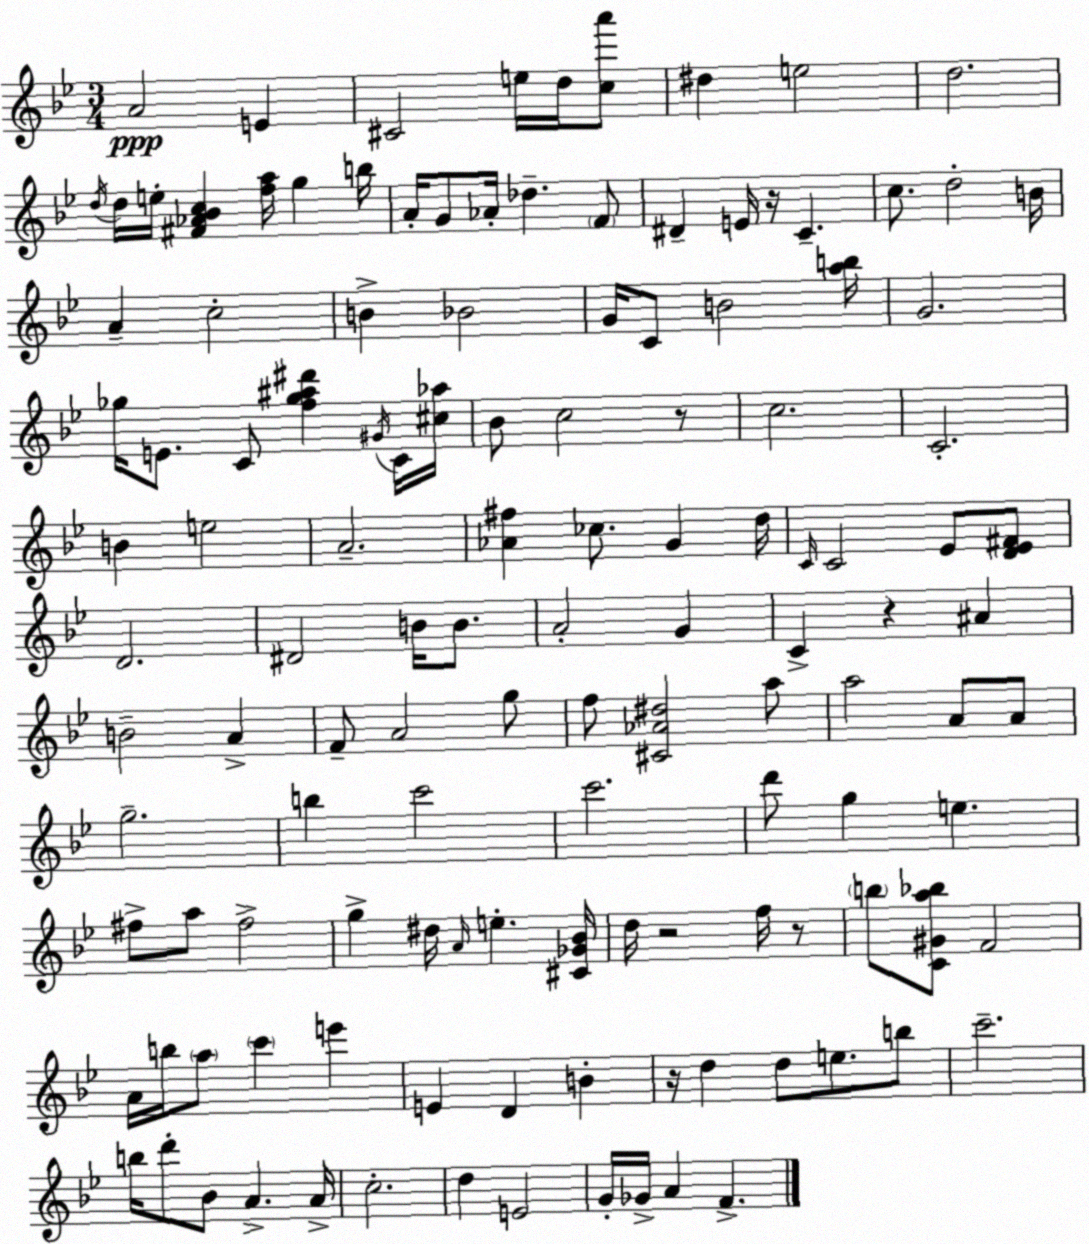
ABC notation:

X:1
T:
M:3/4
L:1/8
K:Gm
!ppp!A4 =E2 | ^C4 =e/2 d/2 [=ca'] | ^d2 =e4 | d6 |
{/d/2} d/2 .=e/2 [^F_ABc]2 [=f=a]/2 g2 =b/2 | .A/2 G ._A/2 !tenuto!_d3 F | !tenuto!^D2 =E/2 z/2 !tenuto!C3 | c3/2 .d4 =B/2 |
!tenuto!A2 .c4 | !accent!=B2 _B4 | G/2 C =B4 [a=b]/2 | G6 |
_g/2 =E3/2 C [f_g^a^d']2 {/^G/2} C/2 [^c_a]/2 | B c4 z | c6 | .C6 |
=B2 =e4 | !tenuto!A6 | [_A^f]2 _c3/2 G2 d/2 | {C/2} C4 E [DE^F] |
D6 | ^D4 =B/2 =B3/2 | .A4 G2 | !accent!C2 z2 ^A2 |
!tenuto!=B4 !accent!A2 | !tenuto!F A4 g | f [^C_A^d]4 =a | a4 A A |
!tenuto!g6 | =b2 c'4 | c'6 | d' g2 =e3 |
!accent!^f a !accent!^f4 | !accent!g2 ^d/2 {A/2} .=e3 [^C_GB]/2 | d/2 z4 f/2 z | =b [C^Ga_b] F4 |
A/2 =b/2 a c'2 =e'2 | =E2 D2 .=B2 | z/2 d2 d =e3/2 =b | !tenuto!c'6 |
=b/2 .d' _B !accent!A3 !accent!A/2 | .c6 | d2 =E4 | .G/2 !accent!_G/2 A2 !accent!F3 |]